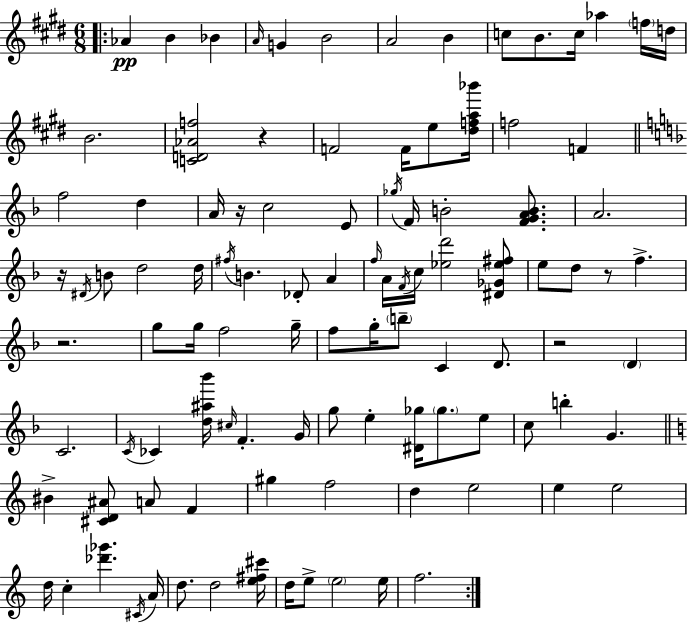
X:1
T:
M:6/8
L:1/8
K:E
|: !pp!_A2 B2 _B2 | {A/2} =G2 B4 | A4 B2 | =c B3/2 =c/2 _a2 =f/2 =d/2 |
B6 | [=C=D_A=f]4 z2 | =F4 =F/2 e [d=fa_b']/2 | =f4 =F2 ||
K:F
f4 d2 | A/2 z/2 c4 E | {/_g/2} F/2 .=B4 [F=GA=B]3/2 | A6 |
z/2 {/^D/2} =B =d4 =d/2 | {/^f/2} =B3 ._D A2 | {f/2} A/2 {/F/2} c/2 [_ed']4 [^D_G_e^f] | e d z !accent!f3 |
z6 | g g/2 f4 !tenuto!g/2 | f .g/2 !tenuto!=b C2 D3/2 | z4 D2 |
C6 | {/C/2} _C2 [d^ab']/2 {^c/2} .F3 G/2 | g .e2 [^D_g]/2 _g3/2 e | c .=b2 G3 ||
K:C
!accent!^B2 [^CD^A] =A F2 | ^g2 f4 | d2 e4 | e2 e4 |
d/2 .c2 [_d'_g']3 {/^C/2} A/2 | d3/2 d4 [e^f^c']/2 | d/2 !accent!e e4 e/2 | f6 :|